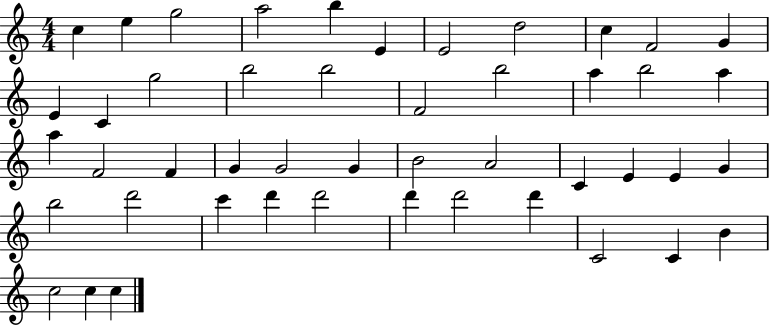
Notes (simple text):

C5/q E5/q G5/h A5/h B5/q E4/q E4/h D5/h C5/q F4/h G4/q E4/q C4/q G5/h B5/h B5/h F4/h B5/h A5/q B5/h A5/q A5/q F4/h F4/q G4/q G4/h G4/q B4/h A4/h C4/q E4/q E4/q G4/q B5/h D6/h C6/q D6/q D6/h D6/q D6/h D6/q C4/h C4/q B4/q C5/h C5/q C5/q